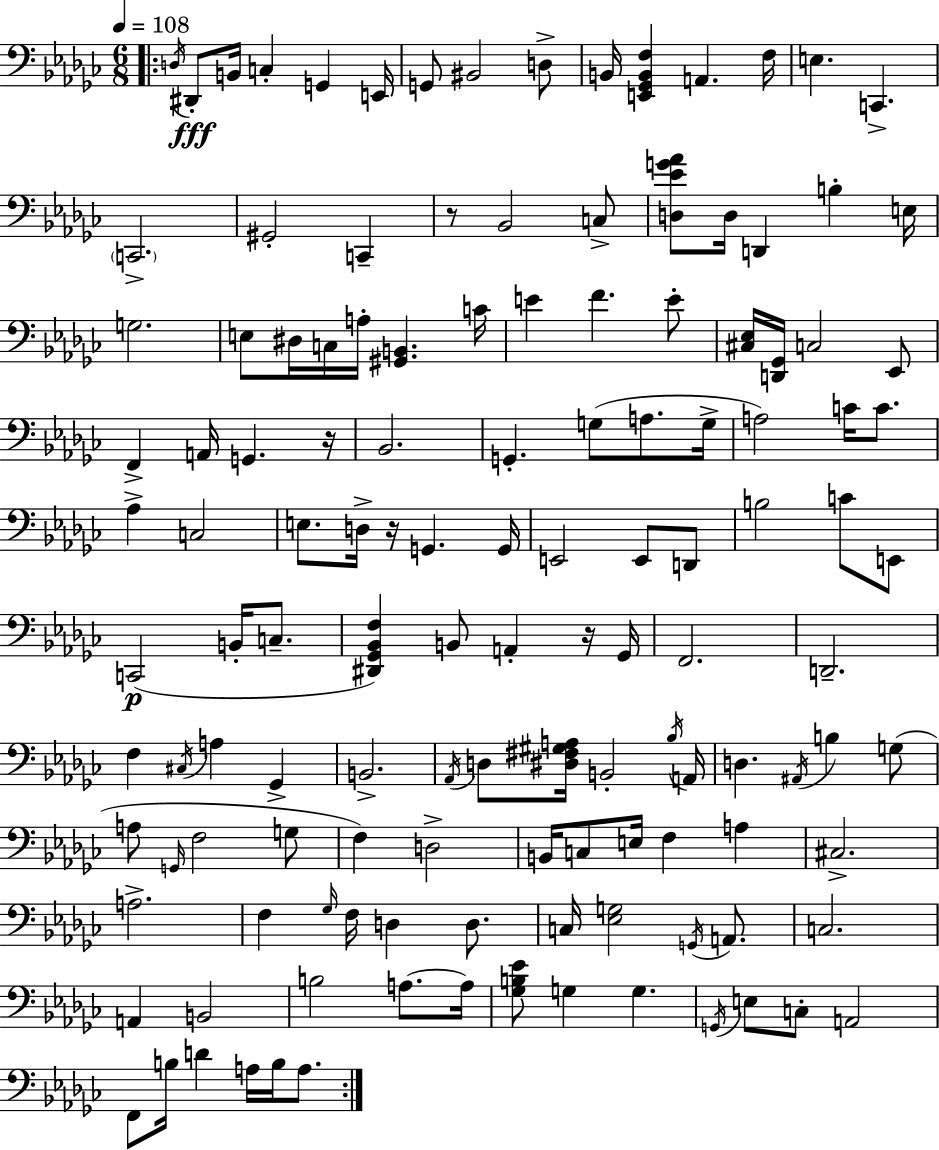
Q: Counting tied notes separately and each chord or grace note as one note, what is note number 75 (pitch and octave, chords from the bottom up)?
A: Gb2